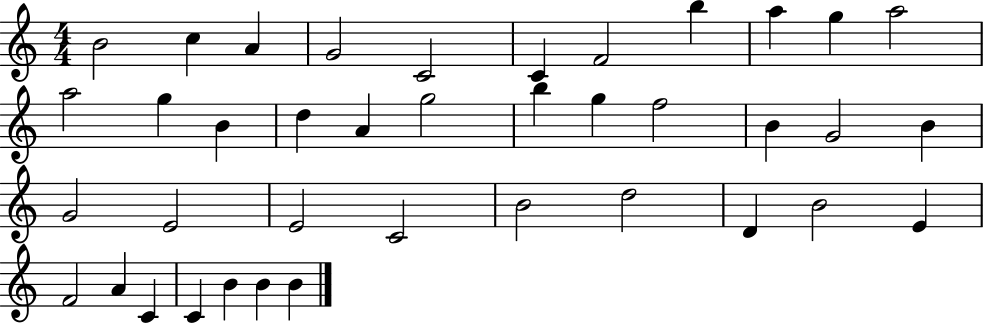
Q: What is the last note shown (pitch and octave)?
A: B4